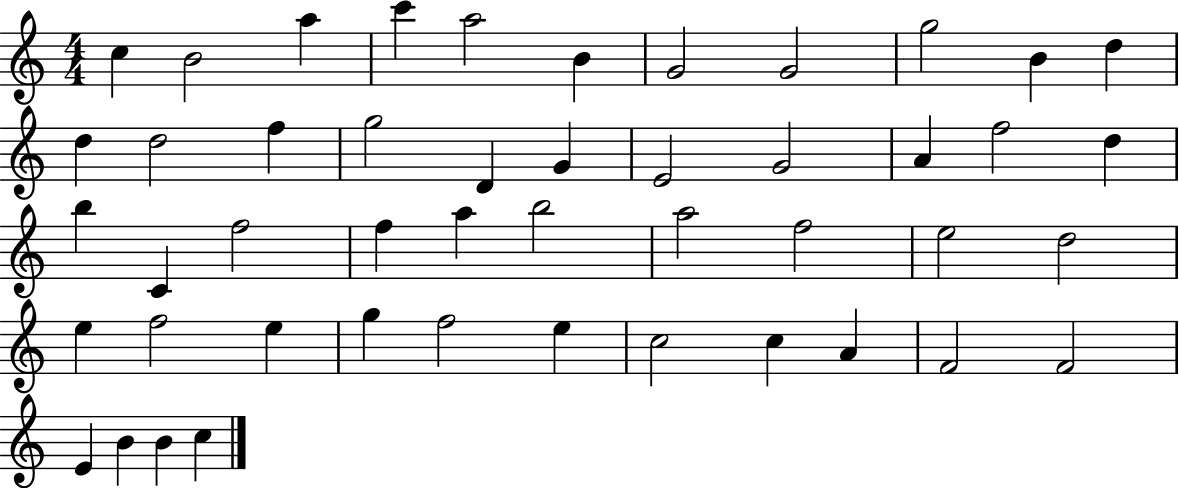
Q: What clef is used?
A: treble